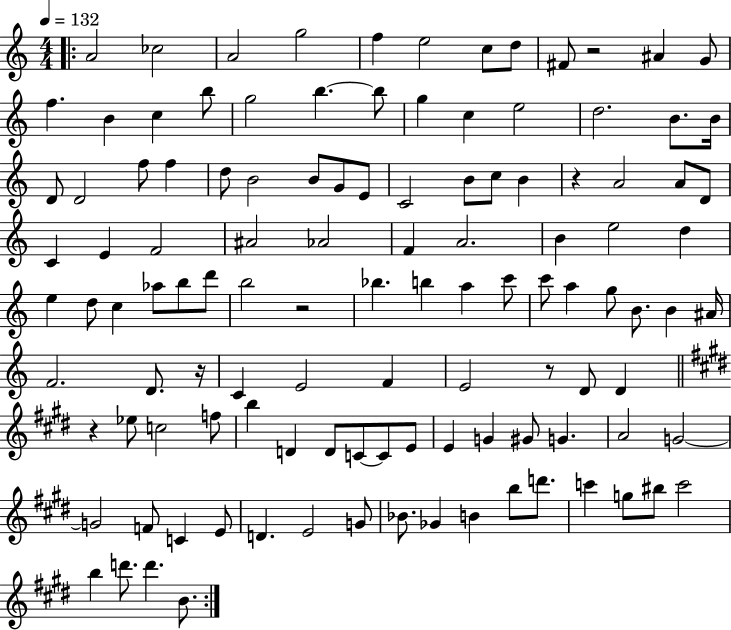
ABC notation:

X:1
T:
M:4/4
L:1/8
Q:1/4=132
K:C
|: A4 _c4 | A4 g4 | f2 e4 c d | ^F z4 ^A2 G |
f3 B2 c2 b | g4 b3- b | g2 c2 e4 | d6 B3/2 B/2 |
D D4 f f2 | d B4 B G E | C4 B c B2 | z2 A4 A D |
C2 E2 F4 | ^A4 _A4 | F2 A6 | B2 e4 d2 |
e2 d c2 _a b d' | b4 z4 | _b3 =b2 a2 c' | c' a2 g B3/2 B2 ^A/2 |
F6 D3/2 z/2 | C2 E4 F2 | E4 z D D2 ||
K:E
z2 _e =c4 =f | b2 =D2 =D =C- =C E | E2 =G2 ^G =G3 | A4 =G4- |
=G4 =F =C2 E | =D3 E4 =G | _B3/2 _G2 =B2 =b =d'3/2 | =c'2 =g ^b =c'4 |
b2 =d'3/2 =d'3 B3/2 :|